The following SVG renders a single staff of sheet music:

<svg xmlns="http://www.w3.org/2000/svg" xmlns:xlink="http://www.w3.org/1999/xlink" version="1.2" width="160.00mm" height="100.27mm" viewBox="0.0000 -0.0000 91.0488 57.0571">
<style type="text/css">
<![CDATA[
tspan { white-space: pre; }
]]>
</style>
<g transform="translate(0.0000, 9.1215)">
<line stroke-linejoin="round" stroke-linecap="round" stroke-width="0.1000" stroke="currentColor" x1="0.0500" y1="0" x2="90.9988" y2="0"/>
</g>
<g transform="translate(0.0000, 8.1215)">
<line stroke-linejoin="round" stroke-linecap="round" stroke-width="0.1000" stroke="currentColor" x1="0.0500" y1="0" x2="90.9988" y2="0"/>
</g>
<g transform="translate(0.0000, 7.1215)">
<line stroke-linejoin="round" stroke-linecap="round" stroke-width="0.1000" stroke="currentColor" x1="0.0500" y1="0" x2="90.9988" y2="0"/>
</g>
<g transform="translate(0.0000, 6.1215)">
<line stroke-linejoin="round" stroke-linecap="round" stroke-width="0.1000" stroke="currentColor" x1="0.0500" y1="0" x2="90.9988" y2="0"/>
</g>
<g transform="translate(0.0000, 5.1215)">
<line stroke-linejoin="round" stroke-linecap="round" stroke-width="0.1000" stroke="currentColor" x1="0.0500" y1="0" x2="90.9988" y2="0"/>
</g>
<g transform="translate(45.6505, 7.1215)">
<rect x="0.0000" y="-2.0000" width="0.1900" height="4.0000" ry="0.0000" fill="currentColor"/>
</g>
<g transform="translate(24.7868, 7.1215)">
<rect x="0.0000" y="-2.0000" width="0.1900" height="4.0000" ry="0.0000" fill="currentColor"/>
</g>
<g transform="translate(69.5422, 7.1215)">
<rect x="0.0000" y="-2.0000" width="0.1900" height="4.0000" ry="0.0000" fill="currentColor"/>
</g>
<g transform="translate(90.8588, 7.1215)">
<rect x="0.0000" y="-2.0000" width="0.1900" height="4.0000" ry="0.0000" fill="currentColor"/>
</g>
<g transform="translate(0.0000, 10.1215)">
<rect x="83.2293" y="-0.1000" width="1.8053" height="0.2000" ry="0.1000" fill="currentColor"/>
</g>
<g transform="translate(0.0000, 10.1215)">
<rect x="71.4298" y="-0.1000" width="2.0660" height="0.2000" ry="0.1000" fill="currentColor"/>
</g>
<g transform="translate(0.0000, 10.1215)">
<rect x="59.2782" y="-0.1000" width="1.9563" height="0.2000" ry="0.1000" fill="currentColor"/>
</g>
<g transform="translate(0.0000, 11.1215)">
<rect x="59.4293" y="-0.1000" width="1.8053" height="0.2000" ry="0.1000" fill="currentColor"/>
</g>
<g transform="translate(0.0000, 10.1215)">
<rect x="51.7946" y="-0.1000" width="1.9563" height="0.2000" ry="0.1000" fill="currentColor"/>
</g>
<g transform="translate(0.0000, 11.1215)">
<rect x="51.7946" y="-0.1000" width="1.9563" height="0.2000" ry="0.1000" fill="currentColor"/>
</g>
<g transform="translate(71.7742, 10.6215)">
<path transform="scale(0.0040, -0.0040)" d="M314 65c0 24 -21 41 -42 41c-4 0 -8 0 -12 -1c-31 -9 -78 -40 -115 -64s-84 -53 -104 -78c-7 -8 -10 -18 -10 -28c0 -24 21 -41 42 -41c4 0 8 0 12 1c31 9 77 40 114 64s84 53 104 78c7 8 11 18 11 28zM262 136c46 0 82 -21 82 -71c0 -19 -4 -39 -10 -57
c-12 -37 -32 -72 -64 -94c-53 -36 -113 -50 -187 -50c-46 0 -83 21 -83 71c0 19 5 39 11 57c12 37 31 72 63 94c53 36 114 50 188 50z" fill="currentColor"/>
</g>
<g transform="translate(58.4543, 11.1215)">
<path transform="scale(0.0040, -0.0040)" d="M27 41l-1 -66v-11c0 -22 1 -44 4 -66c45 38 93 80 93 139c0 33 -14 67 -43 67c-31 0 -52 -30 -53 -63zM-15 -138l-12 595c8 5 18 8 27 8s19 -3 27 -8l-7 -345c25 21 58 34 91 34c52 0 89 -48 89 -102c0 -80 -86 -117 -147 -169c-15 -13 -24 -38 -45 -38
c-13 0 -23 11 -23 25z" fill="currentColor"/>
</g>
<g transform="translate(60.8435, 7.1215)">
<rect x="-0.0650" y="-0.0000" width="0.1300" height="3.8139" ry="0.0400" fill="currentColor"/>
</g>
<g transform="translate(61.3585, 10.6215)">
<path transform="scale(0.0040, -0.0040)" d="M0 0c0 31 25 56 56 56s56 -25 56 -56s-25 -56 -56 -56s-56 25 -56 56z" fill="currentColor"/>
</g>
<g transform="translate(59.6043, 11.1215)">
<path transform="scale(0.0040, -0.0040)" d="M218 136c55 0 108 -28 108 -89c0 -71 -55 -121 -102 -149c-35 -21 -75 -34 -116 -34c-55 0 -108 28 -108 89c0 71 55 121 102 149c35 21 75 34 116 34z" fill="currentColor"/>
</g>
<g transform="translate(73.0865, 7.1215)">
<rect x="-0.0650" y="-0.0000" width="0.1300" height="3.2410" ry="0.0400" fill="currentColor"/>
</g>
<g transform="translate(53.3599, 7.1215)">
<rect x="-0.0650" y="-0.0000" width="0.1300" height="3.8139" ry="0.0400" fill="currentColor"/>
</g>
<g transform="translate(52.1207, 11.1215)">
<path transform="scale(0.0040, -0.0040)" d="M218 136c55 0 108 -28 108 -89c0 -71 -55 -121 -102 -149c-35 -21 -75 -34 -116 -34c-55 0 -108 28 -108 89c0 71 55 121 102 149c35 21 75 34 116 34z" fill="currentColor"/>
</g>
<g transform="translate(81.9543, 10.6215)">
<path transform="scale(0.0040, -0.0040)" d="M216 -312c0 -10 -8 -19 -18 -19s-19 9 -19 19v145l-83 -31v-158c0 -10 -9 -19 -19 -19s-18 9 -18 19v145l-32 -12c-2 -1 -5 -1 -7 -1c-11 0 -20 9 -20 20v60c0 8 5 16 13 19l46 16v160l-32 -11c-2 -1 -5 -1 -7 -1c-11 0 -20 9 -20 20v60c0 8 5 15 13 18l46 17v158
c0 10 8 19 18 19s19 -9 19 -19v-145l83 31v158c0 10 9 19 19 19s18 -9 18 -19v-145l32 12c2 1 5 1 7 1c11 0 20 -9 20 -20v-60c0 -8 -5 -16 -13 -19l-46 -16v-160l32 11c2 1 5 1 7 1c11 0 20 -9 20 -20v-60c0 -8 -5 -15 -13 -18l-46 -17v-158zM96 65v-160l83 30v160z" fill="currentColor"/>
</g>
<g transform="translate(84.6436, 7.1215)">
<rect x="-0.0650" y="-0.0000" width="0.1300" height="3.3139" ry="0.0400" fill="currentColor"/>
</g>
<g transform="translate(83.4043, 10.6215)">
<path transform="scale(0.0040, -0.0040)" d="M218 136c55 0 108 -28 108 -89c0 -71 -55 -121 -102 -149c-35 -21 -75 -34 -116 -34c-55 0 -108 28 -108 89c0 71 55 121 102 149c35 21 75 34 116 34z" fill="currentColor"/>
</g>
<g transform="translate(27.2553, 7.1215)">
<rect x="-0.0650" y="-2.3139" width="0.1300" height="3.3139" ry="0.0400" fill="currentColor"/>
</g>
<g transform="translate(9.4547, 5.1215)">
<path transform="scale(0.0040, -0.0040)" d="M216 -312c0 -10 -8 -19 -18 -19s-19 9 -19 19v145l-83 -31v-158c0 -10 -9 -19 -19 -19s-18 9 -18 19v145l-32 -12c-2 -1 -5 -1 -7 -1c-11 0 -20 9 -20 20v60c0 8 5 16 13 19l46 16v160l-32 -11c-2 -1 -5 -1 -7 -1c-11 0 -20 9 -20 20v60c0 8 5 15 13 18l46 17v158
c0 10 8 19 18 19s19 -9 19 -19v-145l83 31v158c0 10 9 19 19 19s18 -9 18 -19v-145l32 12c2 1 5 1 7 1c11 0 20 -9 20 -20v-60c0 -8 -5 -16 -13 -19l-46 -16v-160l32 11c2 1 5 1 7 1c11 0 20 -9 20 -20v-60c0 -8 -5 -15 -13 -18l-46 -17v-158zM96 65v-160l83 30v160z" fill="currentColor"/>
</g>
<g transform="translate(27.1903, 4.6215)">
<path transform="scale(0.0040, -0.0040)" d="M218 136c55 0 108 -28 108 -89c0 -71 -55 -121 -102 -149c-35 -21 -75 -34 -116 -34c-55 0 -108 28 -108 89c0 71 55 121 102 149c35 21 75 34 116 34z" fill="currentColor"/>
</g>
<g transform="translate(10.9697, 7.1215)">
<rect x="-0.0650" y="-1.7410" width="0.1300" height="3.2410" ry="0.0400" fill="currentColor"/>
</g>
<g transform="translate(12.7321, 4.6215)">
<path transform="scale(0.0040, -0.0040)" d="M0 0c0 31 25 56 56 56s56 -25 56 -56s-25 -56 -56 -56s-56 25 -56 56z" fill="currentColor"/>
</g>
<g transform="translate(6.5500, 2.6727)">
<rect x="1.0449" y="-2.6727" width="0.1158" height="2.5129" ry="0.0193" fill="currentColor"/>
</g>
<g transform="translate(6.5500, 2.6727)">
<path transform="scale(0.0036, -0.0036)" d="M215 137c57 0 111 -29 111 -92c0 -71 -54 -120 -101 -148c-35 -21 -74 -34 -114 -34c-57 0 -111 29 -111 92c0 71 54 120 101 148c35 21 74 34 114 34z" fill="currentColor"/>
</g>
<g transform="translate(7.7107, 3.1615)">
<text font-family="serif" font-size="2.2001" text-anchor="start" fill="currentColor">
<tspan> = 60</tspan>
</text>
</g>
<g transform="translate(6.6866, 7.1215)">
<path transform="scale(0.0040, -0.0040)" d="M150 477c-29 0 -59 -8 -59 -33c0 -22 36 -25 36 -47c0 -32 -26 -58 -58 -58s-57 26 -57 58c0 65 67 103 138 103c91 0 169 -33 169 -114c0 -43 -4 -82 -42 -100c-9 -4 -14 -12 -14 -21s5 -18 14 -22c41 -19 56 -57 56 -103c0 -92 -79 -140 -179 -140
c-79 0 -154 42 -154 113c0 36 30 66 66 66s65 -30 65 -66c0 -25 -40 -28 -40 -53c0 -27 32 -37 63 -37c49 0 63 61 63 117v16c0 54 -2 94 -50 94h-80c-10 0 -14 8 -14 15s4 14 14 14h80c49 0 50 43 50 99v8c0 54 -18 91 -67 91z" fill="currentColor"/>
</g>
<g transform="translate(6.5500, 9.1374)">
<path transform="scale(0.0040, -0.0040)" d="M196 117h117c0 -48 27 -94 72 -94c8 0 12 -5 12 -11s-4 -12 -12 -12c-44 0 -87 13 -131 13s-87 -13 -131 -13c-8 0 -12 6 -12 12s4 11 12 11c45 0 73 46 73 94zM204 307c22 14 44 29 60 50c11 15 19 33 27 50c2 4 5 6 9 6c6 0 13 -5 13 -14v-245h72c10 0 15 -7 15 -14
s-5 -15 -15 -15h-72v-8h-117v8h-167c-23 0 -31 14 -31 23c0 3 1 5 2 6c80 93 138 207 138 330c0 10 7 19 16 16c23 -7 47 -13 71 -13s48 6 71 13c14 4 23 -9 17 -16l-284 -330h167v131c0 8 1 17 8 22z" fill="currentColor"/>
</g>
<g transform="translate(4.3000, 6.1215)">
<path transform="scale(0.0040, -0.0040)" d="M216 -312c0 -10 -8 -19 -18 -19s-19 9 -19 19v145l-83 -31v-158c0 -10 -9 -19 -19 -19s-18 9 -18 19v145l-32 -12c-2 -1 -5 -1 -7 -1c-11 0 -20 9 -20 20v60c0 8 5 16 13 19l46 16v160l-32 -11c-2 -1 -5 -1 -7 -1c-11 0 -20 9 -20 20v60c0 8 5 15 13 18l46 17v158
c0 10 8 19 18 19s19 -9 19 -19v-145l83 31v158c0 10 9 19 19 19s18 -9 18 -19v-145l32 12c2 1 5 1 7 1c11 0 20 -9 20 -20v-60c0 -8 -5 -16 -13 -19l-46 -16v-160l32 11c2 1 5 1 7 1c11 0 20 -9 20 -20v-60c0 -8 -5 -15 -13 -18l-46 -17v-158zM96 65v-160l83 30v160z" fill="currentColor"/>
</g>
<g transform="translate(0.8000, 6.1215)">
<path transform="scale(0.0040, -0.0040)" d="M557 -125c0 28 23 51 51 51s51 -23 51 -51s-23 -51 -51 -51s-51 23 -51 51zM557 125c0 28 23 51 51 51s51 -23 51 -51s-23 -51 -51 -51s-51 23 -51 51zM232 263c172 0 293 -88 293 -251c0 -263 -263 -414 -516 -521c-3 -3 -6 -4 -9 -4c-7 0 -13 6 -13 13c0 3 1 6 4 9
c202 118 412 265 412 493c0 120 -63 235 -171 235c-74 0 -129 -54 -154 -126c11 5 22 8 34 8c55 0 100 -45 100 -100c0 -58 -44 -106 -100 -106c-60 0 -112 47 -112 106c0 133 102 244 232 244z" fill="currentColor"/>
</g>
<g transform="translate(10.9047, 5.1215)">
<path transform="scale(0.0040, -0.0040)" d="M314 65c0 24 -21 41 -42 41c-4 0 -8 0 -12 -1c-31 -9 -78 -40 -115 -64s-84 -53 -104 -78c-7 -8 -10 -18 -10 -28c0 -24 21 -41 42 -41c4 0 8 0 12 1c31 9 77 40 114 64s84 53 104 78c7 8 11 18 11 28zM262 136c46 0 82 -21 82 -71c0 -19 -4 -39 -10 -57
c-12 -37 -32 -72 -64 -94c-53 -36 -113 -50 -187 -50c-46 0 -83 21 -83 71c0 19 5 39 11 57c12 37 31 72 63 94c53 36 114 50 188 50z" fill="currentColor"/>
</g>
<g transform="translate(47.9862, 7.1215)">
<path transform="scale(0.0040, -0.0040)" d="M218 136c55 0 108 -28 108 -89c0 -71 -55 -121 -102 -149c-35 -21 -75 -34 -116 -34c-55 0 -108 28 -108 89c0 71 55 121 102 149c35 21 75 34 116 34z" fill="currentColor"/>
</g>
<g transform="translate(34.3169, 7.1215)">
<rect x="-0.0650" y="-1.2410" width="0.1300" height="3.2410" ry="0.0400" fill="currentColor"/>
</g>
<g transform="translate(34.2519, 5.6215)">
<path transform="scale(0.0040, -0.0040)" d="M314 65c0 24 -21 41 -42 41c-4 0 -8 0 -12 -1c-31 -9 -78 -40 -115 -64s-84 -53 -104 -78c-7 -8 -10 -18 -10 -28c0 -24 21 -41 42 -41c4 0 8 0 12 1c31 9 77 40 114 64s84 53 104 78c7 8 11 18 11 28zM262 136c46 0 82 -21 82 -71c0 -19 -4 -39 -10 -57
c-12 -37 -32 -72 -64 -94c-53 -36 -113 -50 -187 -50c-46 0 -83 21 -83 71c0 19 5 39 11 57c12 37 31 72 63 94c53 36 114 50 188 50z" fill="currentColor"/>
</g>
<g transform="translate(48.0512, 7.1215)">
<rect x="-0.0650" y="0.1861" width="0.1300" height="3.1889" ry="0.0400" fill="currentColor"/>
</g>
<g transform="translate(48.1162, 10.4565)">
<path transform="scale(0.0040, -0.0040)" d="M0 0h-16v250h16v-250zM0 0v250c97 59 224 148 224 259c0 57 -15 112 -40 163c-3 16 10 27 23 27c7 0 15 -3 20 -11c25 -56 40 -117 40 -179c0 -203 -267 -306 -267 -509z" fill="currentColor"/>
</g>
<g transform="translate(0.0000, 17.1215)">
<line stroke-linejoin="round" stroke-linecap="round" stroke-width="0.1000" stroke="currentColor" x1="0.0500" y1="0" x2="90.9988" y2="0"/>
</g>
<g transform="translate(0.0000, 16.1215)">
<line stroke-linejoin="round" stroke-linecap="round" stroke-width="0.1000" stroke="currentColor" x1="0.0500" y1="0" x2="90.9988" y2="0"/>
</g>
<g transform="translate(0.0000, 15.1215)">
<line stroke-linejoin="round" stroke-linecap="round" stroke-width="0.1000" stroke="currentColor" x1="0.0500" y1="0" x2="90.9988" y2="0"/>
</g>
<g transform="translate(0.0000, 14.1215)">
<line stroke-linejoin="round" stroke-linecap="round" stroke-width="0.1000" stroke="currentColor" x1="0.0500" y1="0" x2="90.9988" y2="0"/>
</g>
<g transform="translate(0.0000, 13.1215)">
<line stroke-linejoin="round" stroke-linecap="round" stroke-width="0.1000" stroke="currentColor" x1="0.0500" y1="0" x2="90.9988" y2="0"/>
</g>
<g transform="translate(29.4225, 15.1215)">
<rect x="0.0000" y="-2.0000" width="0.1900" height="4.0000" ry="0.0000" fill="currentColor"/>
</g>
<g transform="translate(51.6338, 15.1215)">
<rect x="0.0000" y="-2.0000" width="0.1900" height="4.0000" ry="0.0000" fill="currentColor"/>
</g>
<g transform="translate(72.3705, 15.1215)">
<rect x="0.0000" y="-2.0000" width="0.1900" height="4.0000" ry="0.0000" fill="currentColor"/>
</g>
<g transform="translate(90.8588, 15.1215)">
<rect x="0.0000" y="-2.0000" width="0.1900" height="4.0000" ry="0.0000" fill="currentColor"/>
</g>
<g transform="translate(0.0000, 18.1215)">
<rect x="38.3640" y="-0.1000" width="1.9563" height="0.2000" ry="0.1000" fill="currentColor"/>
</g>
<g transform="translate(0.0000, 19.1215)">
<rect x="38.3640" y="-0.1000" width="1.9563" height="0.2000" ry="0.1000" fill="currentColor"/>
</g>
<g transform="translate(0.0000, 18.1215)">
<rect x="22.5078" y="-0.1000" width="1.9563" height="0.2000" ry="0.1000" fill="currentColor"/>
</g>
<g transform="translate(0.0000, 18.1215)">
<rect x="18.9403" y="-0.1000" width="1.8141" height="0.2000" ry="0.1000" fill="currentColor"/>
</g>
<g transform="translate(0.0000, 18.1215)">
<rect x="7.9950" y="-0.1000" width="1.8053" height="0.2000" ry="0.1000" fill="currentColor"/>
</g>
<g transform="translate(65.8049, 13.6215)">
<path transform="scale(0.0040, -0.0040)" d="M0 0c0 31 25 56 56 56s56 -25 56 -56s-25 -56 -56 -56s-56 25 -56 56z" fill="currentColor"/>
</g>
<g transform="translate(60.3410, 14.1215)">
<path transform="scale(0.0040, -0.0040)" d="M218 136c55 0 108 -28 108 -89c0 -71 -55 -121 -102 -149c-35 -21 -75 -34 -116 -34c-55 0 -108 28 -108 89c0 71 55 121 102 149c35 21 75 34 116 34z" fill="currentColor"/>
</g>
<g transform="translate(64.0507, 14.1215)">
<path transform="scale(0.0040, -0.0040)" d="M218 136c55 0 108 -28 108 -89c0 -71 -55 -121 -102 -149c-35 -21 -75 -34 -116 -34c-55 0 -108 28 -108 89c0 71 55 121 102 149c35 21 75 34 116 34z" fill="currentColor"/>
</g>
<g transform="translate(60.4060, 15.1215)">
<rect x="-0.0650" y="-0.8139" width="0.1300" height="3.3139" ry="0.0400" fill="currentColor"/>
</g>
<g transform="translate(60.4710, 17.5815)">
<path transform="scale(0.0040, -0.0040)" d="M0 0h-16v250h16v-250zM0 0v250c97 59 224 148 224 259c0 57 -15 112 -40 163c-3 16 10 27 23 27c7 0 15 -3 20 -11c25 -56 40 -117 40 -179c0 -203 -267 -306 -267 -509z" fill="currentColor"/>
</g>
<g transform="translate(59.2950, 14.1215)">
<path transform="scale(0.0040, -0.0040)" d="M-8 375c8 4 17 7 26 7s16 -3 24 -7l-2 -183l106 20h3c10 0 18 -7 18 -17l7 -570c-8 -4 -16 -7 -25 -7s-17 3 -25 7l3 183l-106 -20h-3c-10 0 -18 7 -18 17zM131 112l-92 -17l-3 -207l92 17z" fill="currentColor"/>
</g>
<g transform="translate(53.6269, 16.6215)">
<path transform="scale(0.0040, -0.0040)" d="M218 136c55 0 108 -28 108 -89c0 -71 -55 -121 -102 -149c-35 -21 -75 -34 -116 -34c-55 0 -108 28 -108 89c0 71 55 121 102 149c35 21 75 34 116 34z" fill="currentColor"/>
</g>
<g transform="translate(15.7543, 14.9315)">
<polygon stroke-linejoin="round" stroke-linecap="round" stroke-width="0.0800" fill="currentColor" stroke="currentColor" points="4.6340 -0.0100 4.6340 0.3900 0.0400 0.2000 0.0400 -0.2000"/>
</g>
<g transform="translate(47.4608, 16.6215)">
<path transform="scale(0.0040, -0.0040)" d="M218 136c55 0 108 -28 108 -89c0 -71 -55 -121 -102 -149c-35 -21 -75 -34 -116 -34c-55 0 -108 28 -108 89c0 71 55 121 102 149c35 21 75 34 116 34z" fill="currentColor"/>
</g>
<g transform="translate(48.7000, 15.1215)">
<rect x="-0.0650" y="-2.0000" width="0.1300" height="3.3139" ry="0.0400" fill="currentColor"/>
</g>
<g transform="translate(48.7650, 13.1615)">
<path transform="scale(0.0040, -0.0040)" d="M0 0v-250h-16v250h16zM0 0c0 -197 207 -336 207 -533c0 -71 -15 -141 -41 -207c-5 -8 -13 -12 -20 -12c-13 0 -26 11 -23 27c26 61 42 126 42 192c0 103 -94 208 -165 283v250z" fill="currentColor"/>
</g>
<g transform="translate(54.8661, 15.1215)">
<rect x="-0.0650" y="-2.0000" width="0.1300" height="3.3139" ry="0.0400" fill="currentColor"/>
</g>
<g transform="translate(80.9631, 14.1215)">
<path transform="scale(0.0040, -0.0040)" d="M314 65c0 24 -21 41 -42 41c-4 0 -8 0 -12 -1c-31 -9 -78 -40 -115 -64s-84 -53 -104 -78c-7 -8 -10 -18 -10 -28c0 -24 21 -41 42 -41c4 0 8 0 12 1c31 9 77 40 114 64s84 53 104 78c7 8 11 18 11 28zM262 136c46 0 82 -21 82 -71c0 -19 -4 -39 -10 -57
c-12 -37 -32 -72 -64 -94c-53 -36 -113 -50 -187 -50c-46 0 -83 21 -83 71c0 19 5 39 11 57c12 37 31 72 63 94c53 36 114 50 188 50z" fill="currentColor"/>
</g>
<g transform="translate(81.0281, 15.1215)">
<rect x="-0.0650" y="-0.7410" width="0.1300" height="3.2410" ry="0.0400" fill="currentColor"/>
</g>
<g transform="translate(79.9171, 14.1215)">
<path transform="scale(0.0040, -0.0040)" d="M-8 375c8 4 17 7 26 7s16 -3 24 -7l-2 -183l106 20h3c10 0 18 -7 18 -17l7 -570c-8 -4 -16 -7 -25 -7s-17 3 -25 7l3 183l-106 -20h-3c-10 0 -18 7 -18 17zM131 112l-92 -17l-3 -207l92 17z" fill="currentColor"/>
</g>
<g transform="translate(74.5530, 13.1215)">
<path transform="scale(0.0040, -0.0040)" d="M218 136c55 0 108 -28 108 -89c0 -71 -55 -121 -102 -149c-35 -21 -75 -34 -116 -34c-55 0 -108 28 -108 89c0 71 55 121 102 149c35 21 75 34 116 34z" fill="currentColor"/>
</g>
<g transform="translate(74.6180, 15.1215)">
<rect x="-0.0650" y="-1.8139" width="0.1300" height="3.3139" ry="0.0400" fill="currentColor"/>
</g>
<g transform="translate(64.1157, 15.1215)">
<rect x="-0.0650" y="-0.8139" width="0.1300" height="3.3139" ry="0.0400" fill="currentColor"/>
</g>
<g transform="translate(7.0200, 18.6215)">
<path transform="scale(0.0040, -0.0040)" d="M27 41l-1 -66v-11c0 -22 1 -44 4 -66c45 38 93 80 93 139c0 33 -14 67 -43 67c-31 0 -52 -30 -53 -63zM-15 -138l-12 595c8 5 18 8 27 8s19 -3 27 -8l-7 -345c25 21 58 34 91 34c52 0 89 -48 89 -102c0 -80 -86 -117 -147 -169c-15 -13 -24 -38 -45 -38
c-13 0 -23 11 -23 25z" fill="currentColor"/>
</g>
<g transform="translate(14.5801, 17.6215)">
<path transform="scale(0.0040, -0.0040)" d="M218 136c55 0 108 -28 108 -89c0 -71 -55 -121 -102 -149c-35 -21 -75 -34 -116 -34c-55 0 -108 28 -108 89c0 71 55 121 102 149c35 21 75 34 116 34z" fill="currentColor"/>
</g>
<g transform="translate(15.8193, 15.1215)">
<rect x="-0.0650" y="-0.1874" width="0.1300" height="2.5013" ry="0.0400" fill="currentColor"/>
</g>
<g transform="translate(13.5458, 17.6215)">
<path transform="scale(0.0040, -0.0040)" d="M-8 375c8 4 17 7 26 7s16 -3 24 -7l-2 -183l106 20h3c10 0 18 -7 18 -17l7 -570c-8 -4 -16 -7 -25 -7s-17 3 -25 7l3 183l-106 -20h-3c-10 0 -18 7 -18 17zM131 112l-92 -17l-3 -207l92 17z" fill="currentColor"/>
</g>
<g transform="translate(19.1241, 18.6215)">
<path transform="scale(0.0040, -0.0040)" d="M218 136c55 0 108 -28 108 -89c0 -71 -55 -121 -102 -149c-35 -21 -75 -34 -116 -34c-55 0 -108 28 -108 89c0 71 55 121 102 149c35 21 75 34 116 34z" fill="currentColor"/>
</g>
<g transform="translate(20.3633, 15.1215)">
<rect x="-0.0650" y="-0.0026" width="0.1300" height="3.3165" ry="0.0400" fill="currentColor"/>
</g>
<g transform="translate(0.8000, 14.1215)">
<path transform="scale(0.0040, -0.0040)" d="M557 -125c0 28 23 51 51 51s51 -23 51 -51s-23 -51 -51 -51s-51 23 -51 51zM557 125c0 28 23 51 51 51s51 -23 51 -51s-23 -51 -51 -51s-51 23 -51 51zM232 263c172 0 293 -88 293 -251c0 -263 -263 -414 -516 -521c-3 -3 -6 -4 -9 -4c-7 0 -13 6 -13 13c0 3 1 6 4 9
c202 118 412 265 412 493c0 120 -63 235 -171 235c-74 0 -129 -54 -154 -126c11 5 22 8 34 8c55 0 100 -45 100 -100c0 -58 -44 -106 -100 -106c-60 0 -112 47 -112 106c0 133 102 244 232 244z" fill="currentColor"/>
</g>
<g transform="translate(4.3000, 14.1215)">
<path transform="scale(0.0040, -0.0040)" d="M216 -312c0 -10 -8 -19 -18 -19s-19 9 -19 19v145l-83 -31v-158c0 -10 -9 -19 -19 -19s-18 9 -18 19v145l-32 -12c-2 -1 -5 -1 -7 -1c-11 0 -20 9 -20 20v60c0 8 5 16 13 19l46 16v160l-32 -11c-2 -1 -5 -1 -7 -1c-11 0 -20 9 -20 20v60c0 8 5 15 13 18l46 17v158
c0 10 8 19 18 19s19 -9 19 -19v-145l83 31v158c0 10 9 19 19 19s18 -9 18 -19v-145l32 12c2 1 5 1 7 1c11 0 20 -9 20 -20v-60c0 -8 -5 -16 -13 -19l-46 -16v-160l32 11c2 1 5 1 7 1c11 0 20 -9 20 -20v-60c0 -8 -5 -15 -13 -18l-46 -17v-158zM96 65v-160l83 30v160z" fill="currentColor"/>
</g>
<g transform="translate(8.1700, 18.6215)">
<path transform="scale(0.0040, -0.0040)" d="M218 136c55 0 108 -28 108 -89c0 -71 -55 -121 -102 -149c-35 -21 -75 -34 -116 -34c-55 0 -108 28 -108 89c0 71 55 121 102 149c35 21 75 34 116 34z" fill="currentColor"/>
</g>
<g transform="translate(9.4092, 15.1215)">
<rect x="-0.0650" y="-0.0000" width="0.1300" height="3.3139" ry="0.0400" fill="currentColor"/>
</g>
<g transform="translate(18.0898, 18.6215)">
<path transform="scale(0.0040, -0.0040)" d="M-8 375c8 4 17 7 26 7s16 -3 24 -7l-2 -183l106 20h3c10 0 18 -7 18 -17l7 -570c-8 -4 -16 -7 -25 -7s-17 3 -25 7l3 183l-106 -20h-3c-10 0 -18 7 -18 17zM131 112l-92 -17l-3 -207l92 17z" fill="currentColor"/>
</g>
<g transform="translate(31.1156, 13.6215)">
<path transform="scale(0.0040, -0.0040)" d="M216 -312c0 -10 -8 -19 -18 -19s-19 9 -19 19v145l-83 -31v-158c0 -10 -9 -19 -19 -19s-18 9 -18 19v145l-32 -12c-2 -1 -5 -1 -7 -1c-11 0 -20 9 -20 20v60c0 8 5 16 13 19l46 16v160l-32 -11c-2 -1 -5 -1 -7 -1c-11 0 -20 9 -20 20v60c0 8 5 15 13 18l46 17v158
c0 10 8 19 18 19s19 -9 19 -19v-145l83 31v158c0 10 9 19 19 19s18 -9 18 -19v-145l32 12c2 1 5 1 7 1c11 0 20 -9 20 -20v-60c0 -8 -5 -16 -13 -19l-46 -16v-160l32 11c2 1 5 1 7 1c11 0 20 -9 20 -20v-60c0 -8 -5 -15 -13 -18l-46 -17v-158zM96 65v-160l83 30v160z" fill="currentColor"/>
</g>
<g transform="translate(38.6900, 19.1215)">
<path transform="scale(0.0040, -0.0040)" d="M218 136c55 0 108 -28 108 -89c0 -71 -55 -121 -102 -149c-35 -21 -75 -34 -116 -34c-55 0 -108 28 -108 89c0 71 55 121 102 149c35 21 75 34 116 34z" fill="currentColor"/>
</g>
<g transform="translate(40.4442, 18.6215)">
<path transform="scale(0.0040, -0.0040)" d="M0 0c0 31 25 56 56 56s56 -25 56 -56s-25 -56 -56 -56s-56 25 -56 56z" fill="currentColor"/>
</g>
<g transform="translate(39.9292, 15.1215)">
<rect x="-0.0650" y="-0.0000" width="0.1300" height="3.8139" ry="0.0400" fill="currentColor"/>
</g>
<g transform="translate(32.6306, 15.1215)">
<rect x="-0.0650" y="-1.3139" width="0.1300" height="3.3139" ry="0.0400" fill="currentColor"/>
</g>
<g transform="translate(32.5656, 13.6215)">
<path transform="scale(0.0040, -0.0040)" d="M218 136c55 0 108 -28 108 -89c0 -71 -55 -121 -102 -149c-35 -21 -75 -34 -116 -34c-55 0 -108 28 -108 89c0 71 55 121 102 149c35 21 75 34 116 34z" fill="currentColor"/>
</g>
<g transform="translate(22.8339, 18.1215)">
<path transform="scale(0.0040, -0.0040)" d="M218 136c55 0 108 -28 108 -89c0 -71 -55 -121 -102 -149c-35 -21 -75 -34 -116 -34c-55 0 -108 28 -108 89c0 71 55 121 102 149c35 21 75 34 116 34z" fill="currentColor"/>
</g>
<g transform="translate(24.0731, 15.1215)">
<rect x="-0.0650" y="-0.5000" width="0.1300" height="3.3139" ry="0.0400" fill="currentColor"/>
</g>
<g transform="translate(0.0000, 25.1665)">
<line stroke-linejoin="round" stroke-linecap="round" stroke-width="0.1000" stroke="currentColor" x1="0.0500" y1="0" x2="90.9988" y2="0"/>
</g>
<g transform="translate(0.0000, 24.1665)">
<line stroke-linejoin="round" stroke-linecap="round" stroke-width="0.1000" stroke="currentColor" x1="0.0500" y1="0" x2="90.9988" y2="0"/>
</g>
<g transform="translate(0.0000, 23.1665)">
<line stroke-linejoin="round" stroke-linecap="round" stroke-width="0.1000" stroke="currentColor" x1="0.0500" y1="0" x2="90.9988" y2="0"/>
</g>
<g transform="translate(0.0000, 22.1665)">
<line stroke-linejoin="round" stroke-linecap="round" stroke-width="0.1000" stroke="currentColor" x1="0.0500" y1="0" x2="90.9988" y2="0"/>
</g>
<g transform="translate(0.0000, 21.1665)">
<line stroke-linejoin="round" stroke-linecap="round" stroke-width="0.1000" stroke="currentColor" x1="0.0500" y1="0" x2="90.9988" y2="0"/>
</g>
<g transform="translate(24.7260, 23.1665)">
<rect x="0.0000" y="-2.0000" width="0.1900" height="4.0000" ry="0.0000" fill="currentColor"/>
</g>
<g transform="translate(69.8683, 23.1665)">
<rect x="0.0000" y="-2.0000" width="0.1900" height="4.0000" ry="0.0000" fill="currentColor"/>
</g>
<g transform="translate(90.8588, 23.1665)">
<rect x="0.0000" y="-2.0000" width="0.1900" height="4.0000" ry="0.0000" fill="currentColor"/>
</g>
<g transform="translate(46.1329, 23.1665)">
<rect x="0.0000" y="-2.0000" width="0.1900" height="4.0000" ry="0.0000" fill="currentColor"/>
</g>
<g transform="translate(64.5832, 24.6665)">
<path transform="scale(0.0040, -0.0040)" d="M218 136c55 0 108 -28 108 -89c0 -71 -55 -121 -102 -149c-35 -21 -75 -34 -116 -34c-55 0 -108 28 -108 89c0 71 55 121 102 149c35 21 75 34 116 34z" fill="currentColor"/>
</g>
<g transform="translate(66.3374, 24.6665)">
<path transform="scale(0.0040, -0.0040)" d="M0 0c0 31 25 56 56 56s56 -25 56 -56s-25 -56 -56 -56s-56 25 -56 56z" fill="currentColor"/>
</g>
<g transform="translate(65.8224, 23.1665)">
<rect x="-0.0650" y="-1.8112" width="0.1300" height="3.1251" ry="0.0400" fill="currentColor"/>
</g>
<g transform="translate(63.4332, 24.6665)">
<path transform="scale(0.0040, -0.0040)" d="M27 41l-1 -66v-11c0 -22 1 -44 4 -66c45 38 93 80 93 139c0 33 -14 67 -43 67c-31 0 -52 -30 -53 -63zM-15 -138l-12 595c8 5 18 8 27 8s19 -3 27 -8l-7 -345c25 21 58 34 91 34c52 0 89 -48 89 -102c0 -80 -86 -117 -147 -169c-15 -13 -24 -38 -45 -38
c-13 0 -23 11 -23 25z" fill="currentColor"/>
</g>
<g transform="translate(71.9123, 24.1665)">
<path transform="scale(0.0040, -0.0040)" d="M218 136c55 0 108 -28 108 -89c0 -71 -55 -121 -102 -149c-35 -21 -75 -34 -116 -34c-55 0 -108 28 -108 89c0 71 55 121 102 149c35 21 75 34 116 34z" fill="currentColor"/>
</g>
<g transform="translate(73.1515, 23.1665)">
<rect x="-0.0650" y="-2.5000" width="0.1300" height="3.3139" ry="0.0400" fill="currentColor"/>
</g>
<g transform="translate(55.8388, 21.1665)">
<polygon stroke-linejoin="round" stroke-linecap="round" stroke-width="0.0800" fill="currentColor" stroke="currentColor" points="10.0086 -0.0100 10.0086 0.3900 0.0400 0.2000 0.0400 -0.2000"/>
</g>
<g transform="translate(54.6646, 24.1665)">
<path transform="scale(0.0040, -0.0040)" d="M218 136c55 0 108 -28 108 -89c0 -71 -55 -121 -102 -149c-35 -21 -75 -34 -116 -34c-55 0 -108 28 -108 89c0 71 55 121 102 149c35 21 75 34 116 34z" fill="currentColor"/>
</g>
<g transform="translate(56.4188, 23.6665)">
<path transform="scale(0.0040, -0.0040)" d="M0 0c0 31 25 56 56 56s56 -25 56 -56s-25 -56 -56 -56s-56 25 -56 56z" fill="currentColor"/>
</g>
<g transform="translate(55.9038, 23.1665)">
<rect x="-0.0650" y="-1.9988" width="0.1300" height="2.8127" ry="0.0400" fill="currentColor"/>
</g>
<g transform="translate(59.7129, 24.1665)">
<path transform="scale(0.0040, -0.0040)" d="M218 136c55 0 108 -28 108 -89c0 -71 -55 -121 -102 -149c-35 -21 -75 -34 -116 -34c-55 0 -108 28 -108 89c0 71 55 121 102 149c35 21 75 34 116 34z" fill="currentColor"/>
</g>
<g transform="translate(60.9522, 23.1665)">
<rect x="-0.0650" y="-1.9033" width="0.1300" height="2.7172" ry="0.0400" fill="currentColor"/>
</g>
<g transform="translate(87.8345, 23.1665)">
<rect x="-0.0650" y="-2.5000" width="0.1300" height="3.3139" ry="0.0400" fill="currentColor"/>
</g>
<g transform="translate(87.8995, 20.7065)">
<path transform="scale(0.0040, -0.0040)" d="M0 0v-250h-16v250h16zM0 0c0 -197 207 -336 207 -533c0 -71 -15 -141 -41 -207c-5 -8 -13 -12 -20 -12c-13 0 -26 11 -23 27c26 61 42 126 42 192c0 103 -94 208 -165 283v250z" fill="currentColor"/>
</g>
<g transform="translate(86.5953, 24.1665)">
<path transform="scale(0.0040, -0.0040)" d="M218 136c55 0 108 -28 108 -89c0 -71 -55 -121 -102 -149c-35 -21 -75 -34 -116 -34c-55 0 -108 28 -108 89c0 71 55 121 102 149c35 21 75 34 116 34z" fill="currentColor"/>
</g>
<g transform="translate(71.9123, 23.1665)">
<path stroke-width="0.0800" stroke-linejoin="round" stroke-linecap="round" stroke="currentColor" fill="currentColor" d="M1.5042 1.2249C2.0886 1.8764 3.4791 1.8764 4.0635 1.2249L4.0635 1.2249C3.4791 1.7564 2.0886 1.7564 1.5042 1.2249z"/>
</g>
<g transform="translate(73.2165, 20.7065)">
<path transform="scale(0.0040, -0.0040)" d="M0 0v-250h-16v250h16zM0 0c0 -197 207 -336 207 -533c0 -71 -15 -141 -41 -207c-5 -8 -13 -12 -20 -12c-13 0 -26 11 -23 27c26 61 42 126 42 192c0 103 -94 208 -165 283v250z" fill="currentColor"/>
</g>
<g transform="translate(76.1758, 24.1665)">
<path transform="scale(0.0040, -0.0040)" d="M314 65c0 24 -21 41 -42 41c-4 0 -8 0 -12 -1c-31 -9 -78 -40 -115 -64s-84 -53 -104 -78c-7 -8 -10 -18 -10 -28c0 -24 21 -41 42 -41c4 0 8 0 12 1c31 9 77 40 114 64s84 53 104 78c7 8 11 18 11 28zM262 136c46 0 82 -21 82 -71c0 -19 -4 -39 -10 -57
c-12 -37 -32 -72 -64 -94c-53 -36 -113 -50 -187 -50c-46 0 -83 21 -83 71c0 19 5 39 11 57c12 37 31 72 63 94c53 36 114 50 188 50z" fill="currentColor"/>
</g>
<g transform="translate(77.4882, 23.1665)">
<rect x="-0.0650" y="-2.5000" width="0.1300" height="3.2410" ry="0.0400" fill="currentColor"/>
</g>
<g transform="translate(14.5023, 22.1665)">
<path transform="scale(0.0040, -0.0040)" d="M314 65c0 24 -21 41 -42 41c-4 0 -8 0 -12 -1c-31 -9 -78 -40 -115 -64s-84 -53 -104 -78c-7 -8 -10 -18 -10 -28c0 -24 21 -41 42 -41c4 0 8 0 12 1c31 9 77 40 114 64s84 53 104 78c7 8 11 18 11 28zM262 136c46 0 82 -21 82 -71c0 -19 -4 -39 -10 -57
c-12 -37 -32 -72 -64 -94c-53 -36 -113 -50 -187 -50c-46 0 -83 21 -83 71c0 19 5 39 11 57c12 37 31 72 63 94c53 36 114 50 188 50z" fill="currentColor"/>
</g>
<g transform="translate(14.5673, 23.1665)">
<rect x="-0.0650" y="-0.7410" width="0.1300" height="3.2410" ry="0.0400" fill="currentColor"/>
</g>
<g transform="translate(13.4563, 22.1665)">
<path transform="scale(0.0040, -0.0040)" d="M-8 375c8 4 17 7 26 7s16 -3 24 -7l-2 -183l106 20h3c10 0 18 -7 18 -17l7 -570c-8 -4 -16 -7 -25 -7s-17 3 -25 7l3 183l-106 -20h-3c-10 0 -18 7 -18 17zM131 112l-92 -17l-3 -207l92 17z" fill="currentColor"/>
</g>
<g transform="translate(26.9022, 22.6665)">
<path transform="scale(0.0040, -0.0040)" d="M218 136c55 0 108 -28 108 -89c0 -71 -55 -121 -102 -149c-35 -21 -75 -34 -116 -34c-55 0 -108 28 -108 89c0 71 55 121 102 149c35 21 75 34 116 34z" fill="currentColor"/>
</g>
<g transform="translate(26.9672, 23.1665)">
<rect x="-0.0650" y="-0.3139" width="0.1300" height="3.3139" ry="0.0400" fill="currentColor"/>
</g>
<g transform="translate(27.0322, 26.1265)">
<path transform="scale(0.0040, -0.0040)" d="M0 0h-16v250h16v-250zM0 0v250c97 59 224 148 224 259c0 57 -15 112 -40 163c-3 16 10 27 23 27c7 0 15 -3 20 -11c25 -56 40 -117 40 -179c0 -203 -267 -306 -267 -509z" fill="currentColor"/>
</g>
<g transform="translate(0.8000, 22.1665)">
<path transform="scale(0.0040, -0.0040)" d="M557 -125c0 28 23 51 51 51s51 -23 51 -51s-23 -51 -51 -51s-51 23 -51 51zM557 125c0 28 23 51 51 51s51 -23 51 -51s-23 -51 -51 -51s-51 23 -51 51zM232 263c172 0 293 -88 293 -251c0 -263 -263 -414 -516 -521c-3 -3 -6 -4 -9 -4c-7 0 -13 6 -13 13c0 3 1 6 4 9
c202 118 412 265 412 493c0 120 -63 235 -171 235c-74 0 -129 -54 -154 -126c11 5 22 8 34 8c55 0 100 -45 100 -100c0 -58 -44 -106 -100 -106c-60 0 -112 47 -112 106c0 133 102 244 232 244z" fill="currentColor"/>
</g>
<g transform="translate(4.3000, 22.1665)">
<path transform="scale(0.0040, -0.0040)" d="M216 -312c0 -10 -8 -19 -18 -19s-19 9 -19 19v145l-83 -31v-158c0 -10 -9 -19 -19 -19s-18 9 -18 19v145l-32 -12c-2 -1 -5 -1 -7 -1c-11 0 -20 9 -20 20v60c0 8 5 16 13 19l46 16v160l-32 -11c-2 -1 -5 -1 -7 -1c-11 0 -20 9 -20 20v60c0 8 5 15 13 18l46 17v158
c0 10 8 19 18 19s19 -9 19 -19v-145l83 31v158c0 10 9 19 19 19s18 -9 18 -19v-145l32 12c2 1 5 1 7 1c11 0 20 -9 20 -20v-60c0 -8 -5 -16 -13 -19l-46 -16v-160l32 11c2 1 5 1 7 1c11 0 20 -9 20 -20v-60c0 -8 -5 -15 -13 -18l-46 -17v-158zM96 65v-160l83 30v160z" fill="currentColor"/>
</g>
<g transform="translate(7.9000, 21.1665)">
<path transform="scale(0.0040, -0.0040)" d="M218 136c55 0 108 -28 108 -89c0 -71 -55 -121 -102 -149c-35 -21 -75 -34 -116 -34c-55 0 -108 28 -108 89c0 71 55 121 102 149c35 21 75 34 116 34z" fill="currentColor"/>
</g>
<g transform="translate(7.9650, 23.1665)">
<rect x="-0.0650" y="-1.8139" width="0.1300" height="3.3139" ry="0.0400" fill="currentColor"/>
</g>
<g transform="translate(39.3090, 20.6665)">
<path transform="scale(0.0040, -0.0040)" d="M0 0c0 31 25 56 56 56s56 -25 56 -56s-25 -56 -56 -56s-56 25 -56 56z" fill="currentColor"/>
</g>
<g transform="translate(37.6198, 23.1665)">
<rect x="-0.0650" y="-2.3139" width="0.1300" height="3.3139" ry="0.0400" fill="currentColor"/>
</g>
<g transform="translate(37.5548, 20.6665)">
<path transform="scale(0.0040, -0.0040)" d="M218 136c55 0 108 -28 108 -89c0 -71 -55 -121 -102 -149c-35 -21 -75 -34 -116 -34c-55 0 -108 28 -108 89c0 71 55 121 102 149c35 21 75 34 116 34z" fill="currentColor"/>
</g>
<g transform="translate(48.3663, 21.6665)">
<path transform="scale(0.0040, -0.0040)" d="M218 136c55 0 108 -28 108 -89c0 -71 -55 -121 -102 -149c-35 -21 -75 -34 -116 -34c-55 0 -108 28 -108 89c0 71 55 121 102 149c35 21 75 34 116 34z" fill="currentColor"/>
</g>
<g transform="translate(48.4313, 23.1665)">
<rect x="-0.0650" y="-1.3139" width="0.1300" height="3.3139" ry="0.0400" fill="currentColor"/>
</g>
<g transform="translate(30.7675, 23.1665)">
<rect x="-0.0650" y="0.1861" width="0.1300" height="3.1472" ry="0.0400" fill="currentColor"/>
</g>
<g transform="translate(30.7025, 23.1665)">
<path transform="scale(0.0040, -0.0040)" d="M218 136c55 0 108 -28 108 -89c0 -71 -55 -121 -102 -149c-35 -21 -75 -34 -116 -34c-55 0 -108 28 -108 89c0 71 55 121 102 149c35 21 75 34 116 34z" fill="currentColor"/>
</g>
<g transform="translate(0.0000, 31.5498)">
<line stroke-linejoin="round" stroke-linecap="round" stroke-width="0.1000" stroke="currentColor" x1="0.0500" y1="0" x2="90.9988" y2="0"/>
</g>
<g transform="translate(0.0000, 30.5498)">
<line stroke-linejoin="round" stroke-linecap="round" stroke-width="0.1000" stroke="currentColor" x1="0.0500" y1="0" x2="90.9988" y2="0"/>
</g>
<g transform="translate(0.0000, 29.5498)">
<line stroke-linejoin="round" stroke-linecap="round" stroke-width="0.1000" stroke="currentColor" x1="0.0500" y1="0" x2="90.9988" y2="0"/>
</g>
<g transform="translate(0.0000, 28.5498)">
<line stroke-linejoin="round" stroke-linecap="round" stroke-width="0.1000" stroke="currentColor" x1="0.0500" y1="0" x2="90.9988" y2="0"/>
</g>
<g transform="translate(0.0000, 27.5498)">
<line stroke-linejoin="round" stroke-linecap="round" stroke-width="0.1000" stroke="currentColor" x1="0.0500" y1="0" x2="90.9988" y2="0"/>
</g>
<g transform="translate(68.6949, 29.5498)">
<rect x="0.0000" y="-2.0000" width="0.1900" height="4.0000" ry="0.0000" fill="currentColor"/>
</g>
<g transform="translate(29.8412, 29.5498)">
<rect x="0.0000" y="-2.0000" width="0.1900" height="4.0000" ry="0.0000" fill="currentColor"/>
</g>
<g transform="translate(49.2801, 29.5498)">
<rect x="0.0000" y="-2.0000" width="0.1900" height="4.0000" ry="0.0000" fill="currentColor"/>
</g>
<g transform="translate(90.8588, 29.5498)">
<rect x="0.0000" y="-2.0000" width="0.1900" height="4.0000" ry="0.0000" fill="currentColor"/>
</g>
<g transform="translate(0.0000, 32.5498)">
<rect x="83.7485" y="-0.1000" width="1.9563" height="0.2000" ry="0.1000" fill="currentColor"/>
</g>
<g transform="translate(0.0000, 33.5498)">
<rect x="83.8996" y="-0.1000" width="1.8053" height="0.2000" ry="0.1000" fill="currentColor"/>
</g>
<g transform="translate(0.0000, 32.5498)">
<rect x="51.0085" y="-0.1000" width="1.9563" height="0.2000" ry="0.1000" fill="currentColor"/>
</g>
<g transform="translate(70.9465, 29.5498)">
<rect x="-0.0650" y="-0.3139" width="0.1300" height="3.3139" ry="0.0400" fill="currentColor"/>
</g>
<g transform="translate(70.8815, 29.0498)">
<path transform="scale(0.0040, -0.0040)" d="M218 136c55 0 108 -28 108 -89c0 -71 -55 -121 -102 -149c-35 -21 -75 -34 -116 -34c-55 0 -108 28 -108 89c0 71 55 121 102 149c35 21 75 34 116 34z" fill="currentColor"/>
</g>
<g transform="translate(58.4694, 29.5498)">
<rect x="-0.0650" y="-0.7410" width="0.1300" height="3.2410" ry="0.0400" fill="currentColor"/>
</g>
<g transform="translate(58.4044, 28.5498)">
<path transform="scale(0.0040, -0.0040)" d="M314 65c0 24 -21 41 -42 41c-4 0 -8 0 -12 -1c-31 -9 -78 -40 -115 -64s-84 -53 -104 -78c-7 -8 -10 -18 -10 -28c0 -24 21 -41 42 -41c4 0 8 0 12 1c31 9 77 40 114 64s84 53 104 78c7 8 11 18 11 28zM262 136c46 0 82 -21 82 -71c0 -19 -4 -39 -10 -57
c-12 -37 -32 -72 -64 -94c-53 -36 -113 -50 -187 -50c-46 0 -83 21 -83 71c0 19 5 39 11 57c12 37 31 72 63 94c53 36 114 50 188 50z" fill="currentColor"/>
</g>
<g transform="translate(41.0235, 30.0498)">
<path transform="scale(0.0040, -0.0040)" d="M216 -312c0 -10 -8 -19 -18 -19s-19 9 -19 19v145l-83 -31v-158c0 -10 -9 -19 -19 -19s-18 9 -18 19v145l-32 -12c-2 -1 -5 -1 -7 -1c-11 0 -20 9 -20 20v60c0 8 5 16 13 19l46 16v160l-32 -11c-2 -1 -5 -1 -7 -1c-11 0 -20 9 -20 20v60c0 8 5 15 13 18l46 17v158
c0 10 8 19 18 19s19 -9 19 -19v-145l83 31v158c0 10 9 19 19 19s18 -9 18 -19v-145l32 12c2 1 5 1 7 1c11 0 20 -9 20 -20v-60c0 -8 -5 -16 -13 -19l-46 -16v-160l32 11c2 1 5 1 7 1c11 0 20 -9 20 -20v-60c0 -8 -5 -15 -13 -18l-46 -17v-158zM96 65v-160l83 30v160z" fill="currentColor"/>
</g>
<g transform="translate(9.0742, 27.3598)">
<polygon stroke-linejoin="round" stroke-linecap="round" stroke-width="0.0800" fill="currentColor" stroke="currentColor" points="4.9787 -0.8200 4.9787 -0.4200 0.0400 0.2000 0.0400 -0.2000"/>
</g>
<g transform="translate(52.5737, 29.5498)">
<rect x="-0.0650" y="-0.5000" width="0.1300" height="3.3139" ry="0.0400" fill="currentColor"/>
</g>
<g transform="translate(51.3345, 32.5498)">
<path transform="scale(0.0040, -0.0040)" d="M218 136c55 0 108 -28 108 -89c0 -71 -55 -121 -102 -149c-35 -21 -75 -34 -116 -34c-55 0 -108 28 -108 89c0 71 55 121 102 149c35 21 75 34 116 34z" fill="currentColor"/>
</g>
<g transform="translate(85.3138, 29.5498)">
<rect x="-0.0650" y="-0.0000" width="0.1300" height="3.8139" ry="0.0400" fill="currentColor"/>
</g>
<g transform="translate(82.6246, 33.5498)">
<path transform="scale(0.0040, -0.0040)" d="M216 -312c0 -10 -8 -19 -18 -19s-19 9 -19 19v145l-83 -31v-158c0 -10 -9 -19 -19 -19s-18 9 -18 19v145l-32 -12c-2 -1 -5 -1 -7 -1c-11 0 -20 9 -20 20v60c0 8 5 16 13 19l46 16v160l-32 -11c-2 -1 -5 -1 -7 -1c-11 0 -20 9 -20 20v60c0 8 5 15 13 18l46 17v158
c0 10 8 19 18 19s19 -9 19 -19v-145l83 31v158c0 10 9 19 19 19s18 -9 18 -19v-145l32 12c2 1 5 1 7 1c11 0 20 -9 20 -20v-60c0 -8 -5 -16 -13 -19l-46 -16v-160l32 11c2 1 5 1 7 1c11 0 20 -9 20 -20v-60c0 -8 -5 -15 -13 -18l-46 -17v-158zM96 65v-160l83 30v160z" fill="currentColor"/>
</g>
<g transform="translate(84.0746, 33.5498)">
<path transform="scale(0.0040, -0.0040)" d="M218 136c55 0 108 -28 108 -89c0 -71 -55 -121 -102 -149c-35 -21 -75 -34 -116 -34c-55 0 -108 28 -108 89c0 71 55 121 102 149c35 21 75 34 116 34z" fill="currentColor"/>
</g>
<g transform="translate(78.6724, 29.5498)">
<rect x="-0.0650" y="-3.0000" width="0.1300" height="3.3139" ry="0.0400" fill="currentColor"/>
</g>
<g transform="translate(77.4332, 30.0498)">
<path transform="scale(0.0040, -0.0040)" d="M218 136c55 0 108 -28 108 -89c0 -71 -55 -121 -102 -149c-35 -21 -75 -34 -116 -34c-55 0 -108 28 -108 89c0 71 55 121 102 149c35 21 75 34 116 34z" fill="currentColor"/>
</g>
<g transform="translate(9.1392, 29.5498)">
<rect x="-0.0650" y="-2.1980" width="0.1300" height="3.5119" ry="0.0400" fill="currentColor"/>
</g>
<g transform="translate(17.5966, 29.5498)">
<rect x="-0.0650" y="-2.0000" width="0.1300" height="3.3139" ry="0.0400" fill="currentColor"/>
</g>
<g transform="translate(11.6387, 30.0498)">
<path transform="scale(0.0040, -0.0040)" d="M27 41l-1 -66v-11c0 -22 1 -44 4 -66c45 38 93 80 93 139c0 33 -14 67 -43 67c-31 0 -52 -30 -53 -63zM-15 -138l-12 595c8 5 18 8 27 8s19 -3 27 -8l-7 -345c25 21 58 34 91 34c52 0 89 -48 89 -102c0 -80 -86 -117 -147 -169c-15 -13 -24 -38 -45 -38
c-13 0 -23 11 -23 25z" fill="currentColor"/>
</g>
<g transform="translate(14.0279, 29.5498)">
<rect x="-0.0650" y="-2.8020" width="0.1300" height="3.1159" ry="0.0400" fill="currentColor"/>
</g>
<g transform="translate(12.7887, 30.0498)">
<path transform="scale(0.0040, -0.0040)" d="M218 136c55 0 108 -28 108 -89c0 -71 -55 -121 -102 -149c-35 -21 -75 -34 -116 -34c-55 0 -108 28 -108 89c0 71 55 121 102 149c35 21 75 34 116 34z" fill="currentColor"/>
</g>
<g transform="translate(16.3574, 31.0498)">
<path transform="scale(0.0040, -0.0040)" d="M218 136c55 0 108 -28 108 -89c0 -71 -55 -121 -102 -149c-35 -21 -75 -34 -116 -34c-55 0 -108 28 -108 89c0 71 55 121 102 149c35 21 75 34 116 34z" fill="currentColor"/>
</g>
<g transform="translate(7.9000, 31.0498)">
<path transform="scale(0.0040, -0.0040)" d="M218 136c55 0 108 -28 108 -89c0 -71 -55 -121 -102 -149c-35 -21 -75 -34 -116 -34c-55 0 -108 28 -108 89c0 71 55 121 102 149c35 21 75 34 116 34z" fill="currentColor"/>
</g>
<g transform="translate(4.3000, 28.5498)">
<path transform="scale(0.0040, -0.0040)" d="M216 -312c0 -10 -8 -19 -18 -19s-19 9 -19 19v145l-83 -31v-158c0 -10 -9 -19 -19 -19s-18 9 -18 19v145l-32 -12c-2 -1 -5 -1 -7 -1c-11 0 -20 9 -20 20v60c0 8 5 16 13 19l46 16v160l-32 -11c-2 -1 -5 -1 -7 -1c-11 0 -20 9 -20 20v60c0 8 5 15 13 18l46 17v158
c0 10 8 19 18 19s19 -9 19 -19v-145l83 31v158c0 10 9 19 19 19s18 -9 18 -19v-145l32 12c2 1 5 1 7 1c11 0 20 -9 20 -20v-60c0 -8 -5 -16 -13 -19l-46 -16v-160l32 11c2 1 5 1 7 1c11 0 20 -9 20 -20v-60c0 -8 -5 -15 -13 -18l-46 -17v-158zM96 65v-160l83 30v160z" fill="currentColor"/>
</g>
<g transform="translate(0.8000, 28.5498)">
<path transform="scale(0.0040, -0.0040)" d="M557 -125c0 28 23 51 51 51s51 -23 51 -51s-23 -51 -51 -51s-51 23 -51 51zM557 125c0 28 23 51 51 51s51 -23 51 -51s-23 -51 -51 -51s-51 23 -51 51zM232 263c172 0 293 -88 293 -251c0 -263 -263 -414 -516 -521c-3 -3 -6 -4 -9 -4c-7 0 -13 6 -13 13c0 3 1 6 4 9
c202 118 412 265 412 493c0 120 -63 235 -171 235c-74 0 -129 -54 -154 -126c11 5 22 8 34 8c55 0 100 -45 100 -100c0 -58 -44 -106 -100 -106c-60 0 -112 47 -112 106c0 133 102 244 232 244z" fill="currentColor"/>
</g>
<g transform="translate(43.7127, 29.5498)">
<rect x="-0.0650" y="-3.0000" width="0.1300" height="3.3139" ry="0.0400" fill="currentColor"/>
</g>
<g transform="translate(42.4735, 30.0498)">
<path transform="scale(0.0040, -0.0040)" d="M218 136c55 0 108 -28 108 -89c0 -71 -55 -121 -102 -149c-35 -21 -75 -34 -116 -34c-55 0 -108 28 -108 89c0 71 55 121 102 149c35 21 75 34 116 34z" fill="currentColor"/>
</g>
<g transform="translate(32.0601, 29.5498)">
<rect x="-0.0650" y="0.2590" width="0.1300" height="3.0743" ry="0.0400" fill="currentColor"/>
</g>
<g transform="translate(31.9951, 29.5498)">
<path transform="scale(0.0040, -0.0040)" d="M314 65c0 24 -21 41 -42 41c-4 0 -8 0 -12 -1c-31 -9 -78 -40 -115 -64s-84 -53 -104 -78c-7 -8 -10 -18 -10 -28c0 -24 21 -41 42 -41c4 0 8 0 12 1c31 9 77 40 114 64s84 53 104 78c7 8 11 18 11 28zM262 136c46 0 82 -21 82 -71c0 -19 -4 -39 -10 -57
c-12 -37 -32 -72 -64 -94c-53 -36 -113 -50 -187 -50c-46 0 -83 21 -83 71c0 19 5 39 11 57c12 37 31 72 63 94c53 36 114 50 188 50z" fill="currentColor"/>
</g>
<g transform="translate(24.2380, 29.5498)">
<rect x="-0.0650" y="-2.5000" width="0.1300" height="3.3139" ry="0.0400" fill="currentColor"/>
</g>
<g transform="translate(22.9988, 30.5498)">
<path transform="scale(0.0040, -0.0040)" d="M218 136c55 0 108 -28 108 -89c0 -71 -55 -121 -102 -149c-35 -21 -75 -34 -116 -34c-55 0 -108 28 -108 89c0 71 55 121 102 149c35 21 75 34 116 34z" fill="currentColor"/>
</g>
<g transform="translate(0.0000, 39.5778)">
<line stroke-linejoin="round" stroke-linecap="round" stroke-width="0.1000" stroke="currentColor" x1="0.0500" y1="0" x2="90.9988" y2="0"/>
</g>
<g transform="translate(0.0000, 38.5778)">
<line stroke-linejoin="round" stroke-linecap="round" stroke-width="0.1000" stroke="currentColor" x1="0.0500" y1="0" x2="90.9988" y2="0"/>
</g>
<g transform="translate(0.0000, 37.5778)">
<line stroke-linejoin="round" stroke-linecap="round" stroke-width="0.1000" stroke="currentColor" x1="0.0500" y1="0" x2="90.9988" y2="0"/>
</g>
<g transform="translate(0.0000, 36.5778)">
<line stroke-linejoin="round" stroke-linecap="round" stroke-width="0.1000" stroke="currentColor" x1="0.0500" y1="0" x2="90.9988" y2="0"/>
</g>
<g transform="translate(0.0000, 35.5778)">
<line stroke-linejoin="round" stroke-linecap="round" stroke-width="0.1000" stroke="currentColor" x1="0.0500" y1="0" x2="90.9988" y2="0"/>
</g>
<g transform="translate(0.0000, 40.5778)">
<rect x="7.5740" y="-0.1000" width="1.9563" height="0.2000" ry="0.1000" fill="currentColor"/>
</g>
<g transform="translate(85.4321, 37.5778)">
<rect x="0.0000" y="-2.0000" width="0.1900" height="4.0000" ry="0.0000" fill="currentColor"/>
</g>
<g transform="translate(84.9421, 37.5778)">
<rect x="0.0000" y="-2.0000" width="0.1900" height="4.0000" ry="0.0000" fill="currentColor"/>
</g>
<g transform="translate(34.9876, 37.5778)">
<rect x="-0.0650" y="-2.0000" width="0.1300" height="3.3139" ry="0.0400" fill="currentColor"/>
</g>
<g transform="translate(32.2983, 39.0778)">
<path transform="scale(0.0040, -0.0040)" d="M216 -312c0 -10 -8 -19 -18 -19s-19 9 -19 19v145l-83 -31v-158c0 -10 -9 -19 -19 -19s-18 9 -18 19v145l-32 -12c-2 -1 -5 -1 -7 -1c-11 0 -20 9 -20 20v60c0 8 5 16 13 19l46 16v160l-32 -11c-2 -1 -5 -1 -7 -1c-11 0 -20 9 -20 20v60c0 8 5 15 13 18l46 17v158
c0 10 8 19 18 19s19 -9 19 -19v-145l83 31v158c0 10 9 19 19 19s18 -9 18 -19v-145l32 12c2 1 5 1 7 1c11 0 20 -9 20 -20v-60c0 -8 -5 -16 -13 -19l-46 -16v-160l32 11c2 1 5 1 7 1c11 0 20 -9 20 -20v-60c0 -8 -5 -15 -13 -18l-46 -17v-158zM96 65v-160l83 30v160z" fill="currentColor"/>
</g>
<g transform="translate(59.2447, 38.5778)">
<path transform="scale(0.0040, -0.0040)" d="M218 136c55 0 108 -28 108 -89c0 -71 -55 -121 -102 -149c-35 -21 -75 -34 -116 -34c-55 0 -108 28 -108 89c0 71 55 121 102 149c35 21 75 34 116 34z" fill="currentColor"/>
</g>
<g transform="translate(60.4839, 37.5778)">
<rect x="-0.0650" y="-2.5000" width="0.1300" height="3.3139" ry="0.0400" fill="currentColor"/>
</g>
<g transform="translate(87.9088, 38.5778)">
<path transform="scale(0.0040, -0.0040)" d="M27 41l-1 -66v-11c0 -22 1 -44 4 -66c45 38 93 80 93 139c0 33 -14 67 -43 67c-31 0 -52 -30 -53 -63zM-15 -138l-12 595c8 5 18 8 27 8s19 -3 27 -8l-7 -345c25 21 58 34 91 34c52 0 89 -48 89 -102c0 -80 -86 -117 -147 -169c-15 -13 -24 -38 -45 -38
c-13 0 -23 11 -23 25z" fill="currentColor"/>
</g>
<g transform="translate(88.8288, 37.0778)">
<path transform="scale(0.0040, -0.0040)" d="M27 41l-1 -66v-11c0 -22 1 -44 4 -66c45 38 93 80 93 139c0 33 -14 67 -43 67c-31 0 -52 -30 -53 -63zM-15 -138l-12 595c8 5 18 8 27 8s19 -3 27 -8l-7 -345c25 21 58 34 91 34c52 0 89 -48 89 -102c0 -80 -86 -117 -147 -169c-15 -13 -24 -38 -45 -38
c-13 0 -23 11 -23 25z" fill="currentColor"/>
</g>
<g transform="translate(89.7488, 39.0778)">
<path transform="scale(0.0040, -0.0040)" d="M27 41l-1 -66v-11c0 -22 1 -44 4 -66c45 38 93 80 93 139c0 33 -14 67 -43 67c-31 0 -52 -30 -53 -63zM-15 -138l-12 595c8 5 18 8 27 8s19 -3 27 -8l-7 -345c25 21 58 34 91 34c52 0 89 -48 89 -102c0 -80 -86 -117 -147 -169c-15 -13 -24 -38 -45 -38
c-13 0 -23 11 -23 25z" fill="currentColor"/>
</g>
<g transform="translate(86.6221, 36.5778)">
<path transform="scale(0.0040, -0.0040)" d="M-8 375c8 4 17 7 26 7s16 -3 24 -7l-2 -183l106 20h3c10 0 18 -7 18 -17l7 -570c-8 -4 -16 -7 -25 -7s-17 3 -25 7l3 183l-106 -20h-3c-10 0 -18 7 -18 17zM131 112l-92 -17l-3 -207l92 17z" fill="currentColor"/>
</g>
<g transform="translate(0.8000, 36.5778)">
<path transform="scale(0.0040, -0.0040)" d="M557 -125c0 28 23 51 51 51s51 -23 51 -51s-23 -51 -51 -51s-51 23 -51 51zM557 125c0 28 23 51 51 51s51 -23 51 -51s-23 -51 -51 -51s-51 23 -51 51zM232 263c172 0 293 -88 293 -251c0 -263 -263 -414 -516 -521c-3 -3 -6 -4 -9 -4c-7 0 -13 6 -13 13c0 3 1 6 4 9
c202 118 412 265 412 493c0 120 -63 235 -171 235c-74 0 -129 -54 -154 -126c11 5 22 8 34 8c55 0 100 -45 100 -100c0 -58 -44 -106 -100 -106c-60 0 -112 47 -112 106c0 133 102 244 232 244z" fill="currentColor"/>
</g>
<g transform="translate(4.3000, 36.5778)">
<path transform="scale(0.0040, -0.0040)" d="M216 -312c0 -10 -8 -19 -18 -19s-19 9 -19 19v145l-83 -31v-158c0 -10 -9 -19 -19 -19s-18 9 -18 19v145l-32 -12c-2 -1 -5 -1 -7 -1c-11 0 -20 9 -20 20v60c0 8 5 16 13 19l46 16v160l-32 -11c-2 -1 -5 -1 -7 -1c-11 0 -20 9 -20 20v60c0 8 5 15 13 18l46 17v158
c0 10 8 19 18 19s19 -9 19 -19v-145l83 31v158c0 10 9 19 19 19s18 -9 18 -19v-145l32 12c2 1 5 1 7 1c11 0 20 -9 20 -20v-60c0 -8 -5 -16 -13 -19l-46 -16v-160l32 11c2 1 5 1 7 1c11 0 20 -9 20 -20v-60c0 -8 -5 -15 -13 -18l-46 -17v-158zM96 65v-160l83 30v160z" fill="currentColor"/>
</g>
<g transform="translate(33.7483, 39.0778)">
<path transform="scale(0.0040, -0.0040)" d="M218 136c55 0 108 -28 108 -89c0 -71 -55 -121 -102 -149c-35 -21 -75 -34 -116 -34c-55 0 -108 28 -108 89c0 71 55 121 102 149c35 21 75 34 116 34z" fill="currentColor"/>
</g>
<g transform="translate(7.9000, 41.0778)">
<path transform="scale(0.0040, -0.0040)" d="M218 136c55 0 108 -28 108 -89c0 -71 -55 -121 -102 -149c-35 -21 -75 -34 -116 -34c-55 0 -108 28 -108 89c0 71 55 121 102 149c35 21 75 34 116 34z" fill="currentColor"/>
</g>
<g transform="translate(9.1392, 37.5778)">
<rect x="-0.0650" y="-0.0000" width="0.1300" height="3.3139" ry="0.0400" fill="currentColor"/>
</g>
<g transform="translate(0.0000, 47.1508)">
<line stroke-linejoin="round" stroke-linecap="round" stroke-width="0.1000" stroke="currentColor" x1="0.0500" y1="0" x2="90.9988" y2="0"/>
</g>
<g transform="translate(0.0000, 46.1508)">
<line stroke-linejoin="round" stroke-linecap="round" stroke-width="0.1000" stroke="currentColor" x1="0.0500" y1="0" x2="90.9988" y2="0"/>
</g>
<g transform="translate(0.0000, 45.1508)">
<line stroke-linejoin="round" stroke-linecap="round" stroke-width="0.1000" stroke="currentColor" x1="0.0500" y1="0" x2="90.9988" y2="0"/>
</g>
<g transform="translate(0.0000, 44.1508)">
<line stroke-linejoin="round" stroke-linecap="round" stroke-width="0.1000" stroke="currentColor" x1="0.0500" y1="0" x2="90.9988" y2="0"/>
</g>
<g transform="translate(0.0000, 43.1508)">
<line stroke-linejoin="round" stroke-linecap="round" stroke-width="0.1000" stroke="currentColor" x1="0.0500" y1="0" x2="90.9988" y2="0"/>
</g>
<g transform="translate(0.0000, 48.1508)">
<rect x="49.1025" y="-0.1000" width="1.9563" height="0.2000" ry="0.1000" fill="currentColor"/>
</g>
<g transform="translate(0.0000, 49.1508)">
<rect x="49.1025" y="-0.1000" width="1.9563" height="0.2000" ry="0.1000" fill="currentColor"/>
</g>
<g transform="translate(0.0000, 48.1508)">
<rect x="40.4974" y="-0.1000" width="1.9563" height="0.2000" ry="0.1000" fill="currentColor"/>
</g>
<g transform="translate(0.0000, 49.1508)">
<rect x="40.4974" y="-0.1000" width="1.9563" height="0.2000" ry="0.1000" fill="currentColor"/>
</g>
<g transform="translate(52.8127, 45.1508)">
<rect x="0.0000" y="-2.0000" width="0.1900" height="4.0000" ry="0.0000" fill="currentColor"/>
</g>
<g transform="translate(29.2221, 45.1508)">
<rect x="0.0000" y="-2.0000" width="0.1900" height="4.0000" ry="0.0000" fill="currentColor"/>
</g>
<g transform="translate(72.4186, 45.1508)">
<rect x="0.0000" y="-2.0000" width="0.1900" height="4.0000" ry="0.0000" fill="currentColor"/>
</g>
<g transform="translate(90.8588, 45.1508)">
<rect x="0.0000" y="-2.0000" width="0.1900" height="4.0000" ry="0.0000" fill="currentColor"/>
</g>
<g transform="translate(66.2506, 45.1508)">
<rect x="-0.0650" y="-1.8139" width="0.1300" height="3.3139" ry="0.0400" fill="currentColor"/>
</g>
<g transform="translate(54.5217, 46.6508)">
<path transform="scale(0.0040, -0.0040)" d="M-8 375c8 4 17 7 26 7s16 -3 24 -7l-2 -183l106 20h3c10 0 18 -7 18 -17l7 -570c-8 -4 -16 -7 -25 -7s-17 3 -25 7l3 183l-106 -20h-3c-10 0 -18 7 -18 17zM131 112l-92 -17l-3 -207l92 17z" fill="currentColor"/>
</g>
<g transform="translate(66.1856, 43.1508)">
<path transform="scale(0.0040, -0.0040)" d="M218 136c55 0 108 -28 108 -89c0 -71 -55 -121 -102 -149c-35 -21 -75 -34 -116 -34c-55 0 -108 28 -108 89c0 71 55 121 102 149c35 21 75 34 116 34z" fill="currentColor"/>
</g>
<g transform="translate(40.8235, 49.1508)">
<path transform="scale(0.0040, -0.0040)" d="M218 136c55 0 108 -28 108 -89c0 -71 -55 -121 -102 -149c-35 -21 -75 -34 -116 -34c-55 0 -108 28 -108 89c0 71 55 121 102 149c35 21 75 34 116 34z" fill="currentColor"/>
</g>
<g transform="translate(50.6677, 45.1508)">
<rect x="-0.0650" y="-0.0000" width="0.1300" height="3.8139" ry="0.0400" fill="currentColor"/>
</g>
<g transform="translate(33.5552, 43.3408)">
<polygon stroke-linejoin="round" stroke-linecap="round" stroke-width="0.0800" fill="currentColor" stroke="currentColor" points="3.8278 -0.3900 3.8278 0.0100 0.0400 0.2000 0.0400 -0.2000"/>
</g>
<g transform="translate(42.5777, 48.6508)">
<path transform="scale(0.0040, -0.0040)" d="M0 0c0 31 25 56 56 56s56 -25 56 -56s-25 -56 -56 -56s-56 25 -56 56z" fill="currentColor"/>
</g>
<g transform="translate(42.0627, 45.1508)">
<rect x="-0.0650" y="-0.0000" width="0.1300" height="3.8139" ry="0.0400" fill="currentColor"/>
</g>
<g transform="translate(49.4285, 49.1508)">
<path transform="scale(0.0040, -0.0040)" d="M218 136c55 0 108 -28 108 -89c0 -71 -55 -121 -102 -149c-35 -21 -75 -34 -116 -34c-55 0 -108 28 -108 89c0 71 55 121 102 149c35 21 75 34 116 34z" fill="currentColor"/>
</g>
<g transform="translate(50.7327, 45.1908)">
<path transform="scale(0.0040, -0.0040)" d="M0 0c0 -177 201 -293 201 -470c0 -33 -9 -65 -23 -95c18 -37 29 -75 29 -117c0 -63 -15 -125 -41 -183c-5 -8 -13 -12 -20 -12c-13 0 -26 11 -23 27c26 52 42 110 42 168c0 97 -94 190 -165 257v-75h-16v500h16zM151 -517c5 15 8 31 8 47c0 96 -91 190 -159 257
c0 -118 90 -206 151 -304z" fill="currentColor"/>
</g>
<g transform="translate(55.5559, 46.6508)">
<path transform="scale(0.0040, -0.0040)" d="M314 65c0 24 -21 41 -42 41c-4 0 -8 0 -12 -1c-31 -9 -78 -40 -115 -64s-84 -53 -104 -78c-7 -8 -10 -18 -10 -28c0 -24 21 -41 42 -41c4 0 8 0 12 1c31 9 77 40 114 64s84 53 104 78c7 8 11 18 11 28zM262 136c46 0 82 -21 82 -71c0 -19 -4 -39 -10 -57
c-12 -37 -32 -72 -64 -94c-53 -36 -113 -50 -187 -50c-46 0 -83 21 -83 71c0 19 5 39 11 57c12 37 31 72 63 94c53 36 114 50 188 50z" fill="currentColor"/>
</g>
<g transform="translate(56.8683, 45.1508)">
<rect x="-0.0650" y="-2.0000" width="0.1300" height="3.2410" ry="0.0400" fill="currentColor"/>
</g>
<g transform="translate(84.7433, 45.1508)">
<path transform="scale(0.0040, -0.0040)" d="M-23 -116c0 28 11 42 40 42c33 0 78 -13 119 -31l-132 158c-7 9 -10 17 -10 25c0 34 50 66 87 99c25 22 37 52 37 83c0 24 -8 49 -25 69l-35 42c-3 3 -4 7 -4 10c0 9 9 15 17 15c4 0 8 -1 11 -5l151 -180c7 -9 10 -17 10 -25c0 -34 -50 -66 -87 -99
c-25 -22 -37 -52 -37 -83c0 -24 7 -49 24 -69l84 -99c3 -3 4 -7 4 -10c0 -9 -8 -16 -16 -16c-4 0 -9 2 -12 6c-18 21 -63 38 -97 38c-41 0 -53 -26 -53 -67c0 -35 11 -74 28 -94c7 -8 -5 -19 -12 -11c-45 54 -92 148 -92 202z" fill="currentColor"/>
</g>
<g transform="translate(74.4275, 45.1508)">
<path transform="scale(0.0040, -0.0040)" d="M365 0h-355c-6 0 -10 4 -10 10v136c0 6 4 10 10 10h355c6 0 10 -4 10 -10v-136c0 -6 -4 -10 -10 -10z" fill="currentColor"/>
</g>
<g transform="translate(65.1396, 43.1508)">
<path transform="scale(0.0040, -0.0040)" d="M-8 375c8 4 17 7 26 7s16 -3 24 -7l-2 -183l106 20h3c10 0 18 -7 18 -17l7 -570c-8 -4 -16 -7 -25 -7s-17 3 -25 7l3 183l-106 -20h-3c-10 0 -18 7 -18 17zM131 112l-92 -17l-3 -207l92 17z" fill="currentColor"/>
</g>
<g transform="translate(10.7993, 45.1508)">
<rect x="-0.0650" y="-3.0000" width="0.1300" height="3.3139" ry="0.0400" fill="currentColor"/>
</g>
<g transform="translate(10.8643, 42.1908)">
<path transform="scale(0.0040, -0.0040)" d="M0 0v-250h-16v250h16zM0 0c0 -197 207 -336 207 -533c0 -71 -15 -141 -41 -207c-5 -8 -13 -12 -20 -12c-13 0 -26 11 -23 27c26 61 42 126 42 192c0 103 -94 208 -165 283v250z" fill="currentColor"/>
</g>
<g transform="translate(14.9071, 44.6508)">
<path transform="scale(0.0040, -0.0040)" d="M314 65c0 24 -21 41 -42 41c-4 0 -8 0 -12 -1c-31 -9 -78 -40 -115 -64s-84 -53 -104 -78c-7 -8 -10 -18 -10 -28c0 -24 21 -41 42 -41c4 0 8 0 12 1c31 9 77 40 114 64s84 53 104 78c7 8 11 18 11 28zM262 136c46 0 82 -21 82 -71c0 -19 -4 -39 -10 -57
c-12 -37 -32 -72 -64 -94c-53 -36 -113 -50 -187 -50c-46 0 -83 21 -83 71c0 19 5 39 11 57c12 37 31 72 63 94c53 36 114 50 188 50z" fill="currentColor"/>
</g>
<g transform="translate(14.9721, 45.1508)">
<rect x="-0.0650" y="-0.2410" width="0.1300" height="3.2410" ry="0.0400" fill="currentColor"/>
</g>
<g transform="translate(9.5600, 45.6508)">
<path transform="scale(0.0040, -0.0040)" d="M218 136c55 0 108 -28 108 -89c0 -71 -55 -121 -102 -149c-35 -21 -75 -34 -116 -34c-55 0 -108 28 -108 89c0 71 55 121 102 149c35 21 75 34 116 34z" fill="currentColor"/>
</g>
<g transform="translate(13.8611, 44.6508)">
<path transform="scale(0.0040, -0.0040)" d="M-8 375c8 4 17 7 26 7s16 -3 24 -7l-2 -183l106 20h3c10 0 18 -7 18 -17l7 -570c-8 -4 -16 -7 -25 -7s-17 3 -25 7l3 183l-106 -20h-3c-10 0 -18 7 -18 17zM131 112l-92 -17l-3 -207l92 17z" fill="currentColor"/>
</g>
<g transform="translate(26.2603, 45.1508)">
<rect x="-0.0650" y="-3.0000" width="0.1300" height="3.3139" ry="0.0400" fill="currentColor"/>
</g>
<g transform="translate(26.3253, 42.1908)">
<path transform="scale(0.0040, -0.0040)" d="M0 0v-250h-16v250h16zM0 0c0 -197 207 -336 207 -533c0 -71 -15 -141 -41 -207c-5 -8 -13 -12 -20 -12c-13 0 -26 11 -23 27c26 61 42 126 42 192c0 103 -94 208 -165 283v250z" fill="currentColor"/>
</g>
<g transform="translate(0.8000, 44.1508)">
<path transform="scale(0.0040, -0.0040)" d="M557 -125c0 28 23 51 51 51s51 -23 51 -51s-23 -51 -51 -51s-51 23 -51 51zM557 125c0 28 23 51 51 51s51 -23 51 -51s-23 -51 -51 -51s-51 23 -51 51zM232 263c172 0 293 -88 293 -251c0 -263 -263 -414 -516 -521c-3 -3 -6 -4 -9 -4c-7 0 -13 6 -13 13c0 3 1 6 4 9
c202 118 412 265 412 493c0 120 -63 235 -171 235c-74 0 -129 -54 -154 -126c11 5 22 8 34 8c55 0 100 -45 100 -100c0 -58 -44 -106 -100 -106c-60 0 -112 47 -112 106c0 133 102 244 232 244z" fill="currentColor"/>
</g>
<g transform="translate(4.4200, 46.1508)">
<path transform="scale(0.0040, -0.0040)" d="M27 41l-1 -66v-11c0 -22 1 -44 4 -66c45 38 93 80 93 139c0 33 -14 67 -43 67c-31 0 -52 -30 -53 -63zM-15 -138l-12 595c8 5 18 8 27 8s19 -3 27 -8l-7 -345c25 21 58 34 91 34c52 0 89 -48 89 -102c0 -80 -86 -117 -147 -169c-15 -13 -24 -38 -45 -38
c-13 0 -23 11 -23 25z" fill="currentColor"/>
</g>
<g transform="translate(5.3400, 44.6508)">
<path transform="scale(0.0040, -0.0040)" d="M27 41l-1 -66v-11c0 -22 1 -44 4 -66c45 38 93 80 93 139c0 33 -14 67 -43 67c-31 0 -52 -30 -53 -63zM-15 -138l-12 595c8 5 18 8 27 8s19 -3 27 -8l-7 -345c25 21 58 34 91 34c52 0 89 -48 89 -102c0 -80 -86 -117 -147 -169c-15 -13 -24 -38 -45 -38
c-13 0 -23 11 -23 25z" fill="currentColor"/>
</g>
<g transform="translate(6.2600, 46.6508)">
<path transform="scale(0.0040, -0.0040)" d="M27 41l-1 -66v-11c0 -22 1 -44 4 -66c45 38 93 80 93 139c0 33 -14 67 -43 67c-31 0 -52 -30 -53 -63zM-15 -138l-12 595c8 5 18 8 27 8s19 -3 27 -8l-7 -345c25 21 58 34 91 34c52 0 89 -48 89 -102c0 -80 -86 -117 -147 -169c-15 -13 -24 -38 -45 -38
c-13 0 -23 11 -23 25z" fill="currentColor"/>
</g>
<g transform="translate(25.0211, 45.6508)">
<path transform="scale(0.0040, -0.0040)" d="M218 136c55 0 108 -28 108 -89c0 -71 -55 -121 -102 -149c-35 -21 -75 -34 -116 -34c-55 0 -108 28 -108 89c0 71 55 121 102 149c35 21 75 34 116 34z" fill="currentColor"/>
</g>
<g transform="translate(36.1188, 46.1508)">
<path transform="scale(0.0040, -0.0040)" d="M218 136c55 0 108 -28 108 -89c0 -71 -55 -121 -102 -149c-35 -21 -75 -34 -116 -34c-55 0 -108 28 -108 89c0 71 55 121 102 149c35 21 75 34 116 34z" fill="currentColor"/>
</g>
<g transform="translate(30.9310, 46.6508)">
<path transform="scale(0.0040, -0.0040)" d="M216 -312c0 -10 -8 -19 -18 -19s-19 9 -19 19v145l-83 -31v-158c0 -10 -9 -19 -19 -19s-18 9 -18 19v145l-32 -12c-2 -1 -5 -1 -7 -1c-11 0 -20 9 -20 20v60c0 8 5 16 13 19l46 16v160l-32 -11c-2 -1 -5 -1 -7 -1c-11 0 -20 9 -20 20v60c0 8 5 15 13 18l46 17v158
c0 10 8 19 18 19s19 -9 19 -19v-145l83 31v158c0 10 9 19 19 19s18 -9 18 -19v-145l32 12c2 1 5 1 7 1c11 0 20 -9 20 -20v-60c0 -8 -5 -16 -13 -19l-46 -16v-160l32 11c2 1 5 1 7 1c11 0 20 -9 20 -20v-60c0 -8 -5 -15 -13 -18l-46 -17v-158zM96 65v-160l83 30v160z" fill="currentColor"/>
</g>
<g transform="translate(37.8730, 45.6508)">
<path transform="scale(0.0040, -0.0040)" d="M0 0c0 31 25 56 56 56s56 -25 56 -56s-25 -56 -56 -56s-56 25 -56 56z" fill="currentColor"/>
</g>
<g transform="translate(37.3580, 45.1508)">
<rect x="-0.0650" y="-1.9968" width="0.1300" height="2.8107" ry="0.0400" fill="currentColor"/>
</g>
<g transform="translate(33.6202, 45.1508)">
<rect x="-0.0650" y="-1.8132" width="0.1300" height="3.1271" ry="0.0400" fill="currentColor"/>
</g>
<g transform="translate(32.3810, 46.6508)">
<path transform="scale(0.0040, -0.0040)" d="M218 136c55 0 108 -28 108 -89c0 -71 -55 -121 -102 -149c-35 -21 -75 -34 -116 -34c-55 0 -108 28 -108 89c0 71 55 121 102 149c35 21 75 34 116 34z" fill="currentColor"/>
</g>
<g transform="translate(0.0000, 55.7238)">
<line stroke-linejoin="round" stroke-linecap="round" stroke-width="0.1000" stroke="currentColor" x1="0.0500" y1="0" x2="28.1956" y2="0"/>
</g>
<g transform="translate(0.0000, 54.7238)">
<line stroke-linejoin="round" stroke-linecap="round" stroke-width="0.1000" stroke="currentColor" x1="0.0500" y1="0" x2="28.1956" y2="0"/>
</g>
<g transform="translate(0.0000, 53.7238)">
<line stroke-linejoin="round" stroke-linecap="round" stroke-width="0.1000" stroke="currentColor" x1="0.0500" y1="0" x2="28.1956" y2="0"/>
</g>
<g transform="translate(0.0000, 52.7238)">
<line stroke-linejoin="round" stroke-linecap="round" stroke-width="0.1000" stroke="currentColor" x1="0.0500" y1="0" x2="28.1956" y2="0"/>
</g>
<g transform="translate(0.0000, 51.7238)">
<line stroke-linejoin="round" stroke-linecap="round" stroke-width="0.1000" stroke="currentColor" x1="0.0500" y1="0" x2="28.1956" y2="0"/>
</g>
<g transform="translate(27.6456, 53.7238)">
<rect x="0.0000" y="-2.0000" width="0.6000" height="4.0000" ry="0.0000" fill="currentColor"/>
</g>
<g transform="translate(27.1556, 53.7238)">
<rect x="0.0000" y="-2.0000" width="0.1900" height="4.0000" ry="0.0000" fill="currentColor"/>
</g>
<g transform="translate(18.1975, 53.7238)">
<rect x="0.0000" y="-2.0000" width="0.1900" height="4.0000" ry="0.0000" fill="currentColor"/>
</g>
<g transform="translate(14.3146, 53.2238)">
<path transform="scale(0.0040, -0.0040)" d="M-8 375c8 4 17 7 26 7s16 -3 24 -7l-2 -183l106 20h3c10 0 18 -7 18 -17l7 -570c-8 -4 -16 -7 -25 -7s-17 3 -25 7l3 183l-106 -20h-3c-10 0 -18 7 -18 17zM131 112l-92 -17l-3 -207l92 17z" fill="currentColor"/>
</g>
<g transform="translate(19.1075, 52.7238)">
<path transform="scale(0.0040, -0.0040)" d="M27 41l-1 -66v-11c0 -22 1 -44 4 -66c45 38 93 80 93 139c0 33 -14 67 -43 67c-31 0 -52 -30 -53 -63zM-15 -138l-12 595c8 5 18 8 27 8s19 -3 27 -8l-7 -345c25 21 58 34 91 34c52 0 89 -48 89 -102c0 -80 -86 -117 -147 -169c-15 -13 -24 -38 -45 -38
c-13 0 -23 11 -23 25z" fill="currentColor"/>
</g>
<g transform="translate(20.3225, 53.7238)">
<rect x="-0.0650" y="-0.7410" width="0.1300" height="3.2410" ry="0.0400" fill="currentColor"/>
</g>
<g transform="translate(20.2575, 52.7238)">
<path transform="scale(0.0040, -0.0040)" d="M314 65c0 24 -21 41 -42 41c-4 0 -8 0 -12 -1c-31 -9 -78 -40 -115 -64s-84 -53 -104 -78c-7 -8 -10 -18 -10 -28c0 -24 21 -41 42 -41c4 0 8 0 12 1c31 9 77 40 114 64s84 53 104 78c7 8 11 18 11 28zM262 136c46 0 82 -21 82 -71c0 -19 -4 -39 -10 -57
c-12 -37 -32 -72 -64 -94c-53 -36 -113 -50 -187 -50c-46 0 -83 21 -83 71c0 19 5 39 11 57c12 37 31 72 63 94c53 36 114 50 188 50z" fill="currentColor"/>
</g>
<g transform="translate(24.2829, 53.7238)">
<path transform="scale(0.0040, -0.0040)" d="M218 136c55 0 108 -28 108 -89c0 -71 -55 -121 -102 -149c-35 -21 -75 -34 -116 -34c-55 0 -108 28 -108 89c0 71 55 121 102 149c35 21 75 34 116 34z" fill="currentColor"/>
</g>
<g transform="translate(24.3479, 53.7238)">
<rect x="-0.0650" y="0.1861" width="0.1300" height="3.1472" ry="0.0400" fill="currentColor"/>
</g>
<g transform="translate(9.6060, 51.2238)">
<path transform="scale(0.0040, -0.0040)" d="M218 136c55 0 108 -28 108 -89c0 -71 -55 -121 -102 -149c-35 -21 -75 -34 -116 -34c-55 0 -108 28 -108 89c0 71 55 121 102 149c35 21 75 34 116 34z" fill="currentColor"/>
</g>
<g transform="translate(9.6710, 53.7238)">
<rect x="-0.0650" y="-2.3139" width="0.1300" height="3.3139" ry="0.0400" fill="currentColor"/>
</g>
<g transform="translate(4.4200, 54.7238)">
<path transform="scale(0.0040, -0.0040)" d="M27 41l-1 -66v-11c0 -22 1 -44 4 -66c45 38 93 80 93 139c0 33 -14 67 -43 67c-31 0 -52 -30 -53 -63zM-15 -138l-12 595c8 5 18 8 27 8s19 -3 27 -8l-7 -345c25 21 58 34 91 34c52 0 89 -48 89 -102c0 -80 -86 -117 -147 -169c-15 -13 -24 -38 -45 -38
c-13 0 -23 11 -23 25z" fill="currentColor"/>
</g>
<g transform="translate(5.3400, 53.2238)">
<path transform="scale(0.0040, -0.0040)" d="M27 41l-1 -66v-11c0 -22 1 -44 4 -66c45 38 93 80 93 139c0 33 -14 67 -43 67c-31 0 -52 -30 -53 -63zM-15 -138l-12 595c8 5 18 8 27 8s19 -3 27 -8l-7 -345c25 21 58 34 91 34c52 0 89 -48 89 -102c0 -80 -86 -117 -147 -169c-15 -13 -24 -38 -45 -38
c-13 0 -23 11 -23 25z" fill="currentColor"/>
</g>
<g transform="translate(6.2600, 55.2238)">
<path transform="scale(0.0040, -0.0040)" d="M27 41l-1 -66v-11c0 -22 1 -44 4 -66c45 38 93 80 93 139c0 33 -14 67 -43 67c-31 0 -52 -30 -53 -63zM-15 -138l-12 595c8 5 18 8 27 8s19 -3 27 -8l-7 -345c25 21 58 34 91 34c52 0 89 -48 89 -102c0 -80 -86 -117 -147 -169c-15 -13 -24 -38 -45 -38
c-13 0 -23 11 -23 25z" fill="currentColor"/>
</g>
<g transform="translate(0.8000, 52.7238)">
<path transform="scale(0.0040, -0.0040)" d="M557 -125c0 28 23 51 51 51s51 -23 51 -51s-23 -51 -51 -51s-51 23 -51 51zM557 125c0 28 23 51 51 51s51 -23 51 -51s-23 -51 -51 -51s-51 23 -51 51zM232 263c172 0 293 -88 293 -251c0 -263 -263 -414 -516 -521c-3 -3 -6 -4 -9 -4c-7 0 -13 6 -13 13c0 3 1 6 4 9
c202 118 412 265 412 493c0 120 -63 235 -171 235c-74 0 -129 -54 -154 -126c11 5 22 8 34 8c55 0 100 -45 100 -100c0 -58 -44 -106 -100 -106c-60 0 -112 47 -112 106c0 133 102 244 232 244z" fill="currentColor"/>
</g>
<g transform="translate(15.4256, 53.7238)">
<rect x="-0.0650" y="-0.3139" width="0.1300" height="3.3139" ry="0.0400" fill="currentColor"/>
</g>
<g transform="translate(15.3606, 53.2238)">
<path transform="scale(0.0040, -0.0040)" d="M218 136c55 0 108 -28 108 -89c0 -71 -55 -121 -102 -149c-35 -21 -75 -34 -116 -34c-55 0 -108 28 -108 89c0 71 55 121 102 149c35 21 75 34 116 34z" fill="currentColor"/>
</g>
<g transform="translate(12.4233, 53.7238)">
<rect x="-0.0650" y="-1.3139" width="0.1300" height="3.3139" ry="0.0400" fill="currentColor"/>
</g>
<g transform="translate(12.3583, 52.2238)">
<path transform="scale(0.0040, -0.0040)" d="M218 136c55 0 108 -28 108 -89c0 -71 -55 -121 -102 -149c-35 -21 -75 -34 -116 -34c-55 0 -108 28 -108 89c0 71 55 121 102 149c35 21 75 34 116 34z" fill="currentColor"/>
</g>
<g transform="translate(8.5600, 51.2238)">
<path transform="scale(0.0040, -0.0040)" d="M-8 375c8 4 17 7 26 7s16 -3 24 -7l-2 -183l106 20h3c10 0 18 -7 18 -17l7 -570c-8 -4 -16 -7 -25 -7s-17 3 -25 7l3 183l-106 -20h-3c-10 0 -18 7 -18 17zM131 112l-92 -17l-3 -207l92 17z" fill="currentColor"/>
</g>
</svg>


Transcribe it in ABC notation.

X:1
T:
M:3/4
L:1/8
Q:1/4=60
K:G clef=bass
^A,6 | B,2 G,4 | D, C,,2 _C,,3 | D,,4 ^D,,2 |
_D,,2 =F,, =D,, E,,2 | ^G,2 C,,3 A,, | A,,2 =F, =F,3 | A,2 =F,4 |
A,2 =F,4 | E, D,2 B,3 | G,2 B,,3/2 B,, _A,,3/2 | B,,- B,,4 B,, |
A,, _C, A,,2 B,,2 | D,4 ^C,2 | E,,2 F,4 | E,2 C,2 ^C,,2 |
D,,2 ^A,,2 B,,2 ||
K:Cm clef=bass
C, =E,4 C, | ^A,, B,,3/2 C,,3 C,,/2 | =A,,4 =A,2 | z4 z2 |
=B,2 G,2 =E,2 | _F,4 D,2 |]